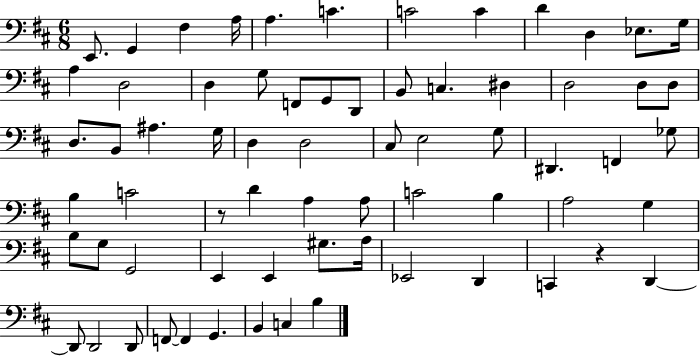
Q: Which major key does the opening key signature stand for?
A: D major